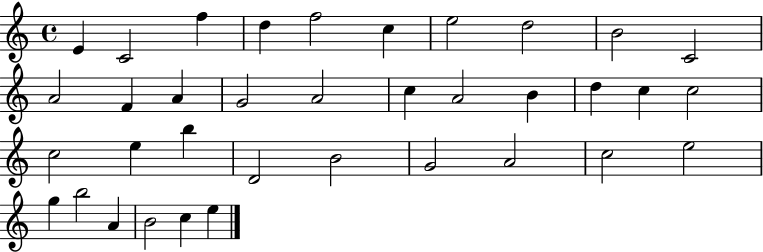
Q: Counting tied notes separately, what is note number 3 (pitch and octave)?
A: F5